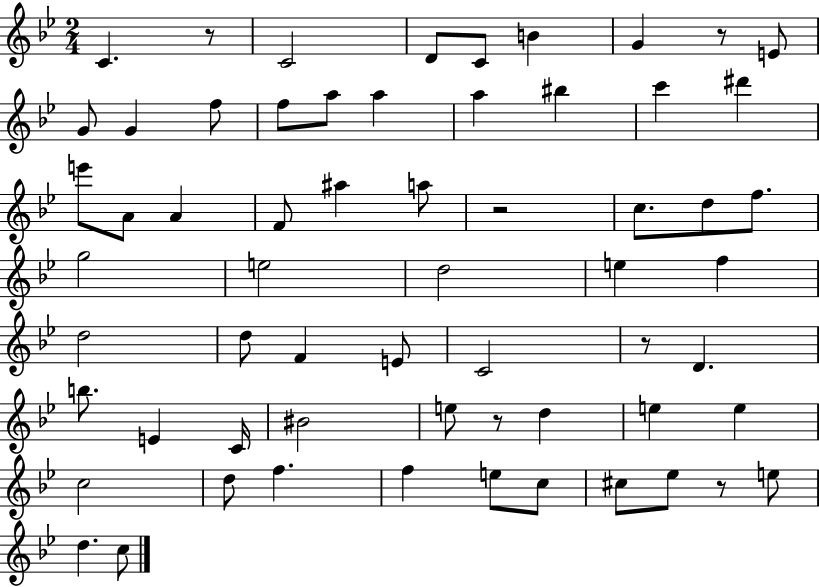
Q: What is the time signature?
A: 2/4